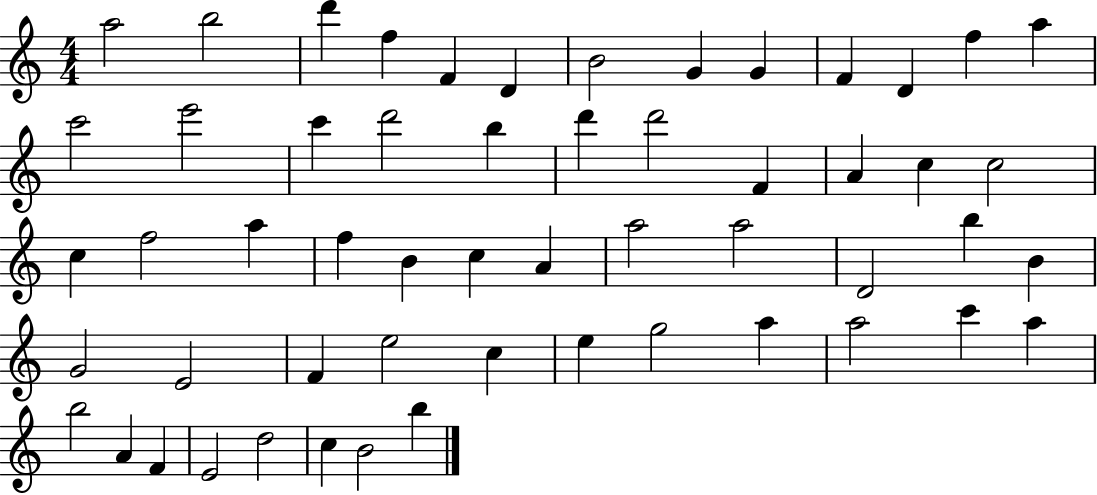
X:1
T:
M:4/4
L:1/8
K:C
a4 b4 | d'2 f2 F2 D2 | B4 G2 G2 | F2 D2 f2 a2 |
c'4 e'4 | c'2 d'4 b2 | d'2 d'4 F2 | A2 c2 c4 |
c2 f4 a2 | f2 B2 c2 A2 | a4 a4 | D4 b2 B2 |
G4 E4 | F2 e4 c2 | e2 g4 a2 | a4 c'2 a2 |
b4 A2 F2 | E4 d4 | c2 B4 b2 |]